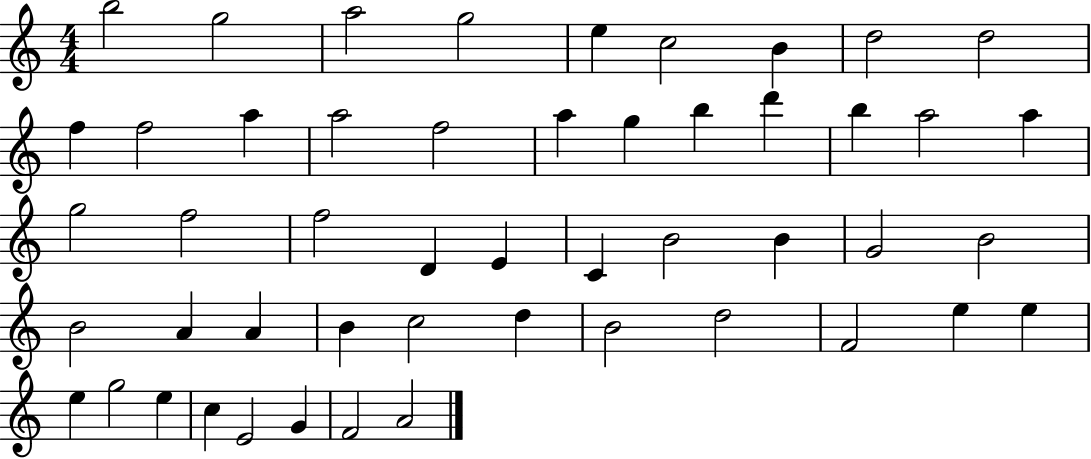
{
  \clef treble
  \numericTimeSignature
  \time 4/4
  \key c \major
  b''2 g''2 | a''2 g''2 | e''4 c''2 b'4 | d''2 d''2 | \break f''4 f''2 a''4 | a''2 f''2 | a''4 g''4 b''4 d'''4 | b''4 a''2 a''4 | \break g''2 f''2 | f''2 d'4 e'4 | c'4 b'2 b'4 | g'2 b'2 | \break b'2 a'4 a'4 | b'4 c''2 d''4 | b'2 d''2 | f'2 e''4 e''4 | \break e''4 g''2 e''4 | c''4 e'2 g'4 | f'2 a'2 | \bar "|."
}